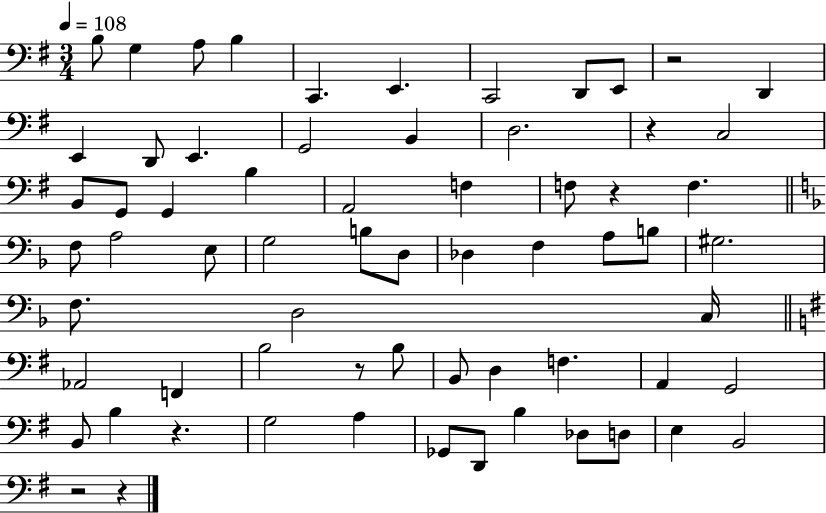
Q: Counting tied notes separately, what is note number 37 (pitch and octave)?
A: F3